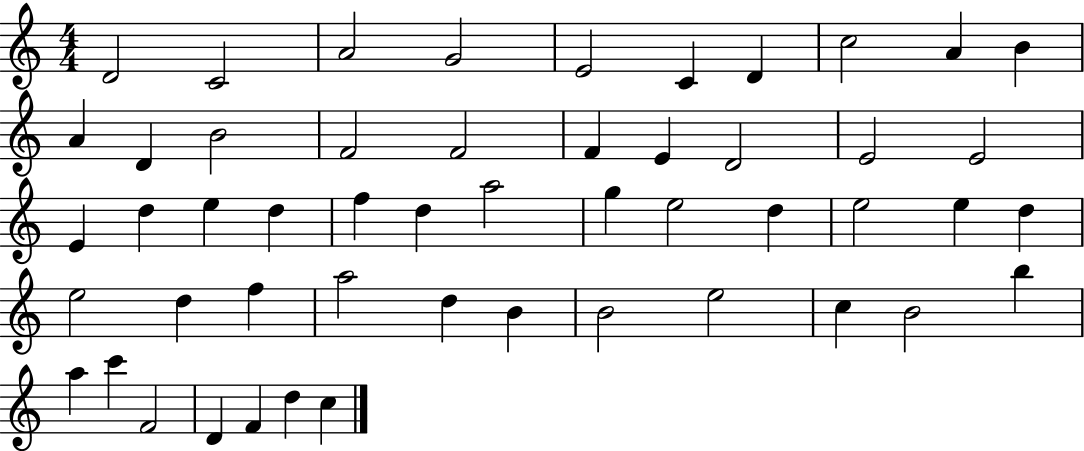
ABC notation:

X:1
T:
M:4/4
L:1/8
K:C
D4 C4 | A4 G4 | E4 C2 D2 | c4 A2 B2 |
A2 D2 B4 | F4 F4 | F2 E2 D4 | E4 E4 |
E2 d2 e2 d2 | f2 d2 a4 | g2 e4 d2 | e4 e2 d2 |
e4 d2 f2 | a4 d2 B2 | B4 e4 | c2 B4 b2 |
a2 c'2 F4 | D2 F2 d2 c2 |]